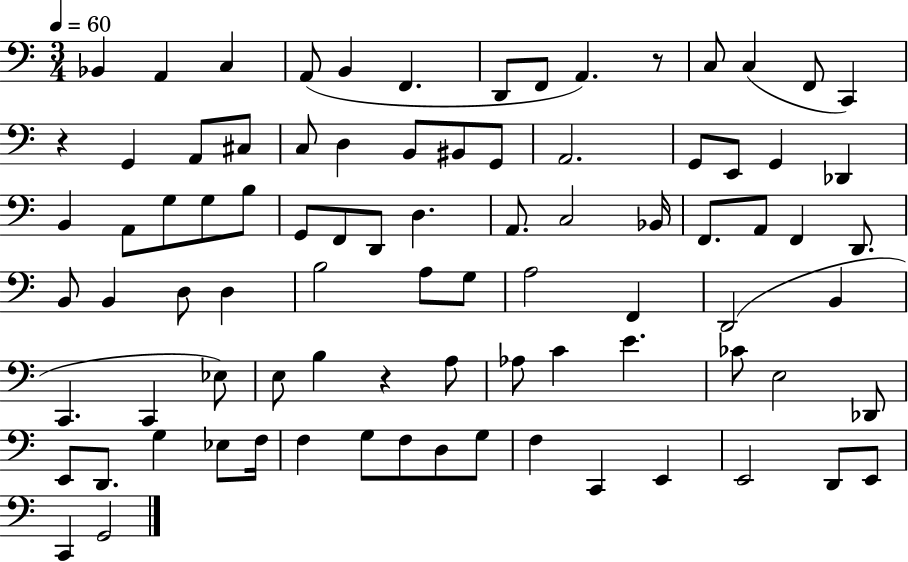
{
  \clef bass
  \numericTimeSignature
  \time 3/4
  \key c \major
  \tempo 4 = 60
  bes,4 a,4 c4 | a,8( b,4 f,4. | d,8 f,8 a,4.) r8 | c8 c4( f,8 c,4) | \break r4 g,4 a,8 cis8 | c8 d4 b,8 bis,8 g,8 | a,2. | g,8 e,8 g,4 des,4 | \break b,4 a,8 g8 g8 b8 | g,8 f,8 d,8 d4. | a,8. c2 bes,16 | f,8. a,8 f,4 d,8. | \break b,8 b,4 d8 d4 | b2 a8 g8 | a2 f,4 | d,2( b,4 | \break c,4. c,4 ees8) | e8 b4 r4 a8 | aes8 c'4 e'4. | ces'8 e2 des,8 | \break e,8 d,8. g4 ees8 f16 | f4 g8 f8 d8 g8 | f4 c,4 e,4 | e,2 d,8 e,8 | \break c,4 g,2 | \bar "|."
}